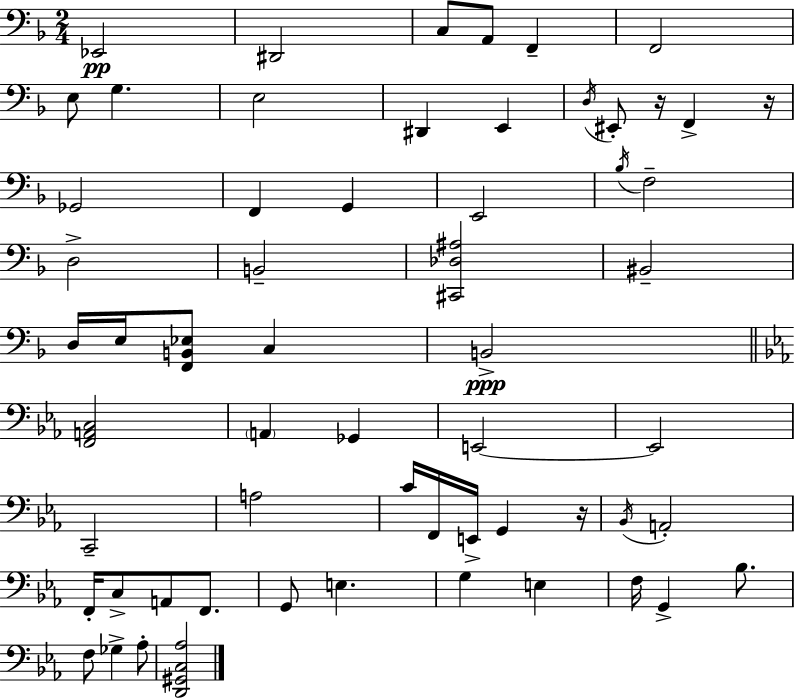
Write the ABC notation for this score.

X:1
T:
M:2/4
L:1/8
K:F clef=bass
!pp!_E,,4 | ^D,,4 | C, A,, !tenuto!F,,2 | F,,4 |
E, G,3 | E,4 | ^D,,2 E,,2 | {/D,/2} .^E,, z/2 !accent!F,,2 z/2 |
_G,,4 | F,,2 G,,2 | E,,4 | {/B,/2} !tenuto!F,4 |
!accent!D,4 | !tenuto!=B,,4 | [^C,,_D,^A,]4 | !tenuto!^B,,4 |
D,/2 E,/2 [F,,=B,,_E,] C,2 | !ppp!!accent!=B,,4 ||
K:Cm clef=bass
[F,,=A,,C,]4 | =A,,2 _G,,2 | =E,,4- | =E,,4 |
!tenuto!C,,4 | =A,4 | C/2 F,,/2 !accent!=E,,/2 G,,2 z/2 | {/B,,/2} .=A,,4 |
.F,,/2 !accent!C, =A,, F,,3/2 | G,, =E,3 | G,2 =E,2 | F,/2 !accent!G,,2 B,3/2 |
F, !accent!_G,2 .A, | [D,,^G,,C,A,]4 |]